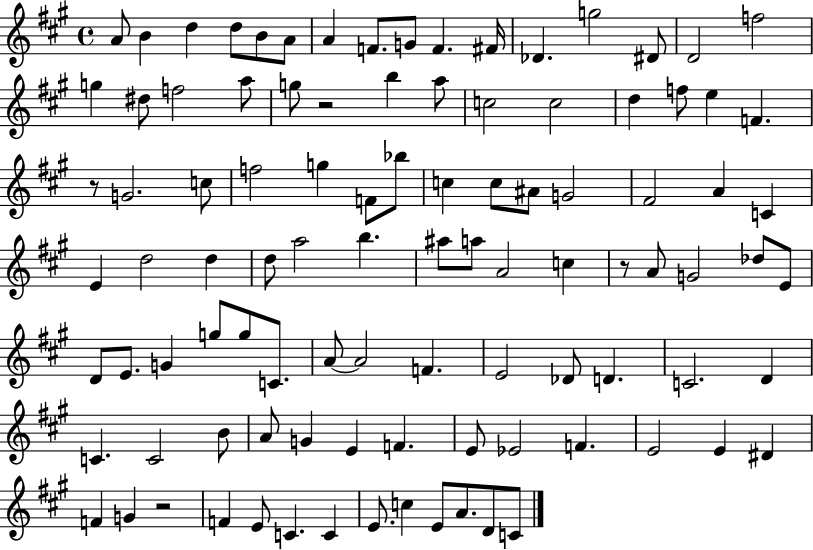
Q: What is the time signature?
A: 4/4